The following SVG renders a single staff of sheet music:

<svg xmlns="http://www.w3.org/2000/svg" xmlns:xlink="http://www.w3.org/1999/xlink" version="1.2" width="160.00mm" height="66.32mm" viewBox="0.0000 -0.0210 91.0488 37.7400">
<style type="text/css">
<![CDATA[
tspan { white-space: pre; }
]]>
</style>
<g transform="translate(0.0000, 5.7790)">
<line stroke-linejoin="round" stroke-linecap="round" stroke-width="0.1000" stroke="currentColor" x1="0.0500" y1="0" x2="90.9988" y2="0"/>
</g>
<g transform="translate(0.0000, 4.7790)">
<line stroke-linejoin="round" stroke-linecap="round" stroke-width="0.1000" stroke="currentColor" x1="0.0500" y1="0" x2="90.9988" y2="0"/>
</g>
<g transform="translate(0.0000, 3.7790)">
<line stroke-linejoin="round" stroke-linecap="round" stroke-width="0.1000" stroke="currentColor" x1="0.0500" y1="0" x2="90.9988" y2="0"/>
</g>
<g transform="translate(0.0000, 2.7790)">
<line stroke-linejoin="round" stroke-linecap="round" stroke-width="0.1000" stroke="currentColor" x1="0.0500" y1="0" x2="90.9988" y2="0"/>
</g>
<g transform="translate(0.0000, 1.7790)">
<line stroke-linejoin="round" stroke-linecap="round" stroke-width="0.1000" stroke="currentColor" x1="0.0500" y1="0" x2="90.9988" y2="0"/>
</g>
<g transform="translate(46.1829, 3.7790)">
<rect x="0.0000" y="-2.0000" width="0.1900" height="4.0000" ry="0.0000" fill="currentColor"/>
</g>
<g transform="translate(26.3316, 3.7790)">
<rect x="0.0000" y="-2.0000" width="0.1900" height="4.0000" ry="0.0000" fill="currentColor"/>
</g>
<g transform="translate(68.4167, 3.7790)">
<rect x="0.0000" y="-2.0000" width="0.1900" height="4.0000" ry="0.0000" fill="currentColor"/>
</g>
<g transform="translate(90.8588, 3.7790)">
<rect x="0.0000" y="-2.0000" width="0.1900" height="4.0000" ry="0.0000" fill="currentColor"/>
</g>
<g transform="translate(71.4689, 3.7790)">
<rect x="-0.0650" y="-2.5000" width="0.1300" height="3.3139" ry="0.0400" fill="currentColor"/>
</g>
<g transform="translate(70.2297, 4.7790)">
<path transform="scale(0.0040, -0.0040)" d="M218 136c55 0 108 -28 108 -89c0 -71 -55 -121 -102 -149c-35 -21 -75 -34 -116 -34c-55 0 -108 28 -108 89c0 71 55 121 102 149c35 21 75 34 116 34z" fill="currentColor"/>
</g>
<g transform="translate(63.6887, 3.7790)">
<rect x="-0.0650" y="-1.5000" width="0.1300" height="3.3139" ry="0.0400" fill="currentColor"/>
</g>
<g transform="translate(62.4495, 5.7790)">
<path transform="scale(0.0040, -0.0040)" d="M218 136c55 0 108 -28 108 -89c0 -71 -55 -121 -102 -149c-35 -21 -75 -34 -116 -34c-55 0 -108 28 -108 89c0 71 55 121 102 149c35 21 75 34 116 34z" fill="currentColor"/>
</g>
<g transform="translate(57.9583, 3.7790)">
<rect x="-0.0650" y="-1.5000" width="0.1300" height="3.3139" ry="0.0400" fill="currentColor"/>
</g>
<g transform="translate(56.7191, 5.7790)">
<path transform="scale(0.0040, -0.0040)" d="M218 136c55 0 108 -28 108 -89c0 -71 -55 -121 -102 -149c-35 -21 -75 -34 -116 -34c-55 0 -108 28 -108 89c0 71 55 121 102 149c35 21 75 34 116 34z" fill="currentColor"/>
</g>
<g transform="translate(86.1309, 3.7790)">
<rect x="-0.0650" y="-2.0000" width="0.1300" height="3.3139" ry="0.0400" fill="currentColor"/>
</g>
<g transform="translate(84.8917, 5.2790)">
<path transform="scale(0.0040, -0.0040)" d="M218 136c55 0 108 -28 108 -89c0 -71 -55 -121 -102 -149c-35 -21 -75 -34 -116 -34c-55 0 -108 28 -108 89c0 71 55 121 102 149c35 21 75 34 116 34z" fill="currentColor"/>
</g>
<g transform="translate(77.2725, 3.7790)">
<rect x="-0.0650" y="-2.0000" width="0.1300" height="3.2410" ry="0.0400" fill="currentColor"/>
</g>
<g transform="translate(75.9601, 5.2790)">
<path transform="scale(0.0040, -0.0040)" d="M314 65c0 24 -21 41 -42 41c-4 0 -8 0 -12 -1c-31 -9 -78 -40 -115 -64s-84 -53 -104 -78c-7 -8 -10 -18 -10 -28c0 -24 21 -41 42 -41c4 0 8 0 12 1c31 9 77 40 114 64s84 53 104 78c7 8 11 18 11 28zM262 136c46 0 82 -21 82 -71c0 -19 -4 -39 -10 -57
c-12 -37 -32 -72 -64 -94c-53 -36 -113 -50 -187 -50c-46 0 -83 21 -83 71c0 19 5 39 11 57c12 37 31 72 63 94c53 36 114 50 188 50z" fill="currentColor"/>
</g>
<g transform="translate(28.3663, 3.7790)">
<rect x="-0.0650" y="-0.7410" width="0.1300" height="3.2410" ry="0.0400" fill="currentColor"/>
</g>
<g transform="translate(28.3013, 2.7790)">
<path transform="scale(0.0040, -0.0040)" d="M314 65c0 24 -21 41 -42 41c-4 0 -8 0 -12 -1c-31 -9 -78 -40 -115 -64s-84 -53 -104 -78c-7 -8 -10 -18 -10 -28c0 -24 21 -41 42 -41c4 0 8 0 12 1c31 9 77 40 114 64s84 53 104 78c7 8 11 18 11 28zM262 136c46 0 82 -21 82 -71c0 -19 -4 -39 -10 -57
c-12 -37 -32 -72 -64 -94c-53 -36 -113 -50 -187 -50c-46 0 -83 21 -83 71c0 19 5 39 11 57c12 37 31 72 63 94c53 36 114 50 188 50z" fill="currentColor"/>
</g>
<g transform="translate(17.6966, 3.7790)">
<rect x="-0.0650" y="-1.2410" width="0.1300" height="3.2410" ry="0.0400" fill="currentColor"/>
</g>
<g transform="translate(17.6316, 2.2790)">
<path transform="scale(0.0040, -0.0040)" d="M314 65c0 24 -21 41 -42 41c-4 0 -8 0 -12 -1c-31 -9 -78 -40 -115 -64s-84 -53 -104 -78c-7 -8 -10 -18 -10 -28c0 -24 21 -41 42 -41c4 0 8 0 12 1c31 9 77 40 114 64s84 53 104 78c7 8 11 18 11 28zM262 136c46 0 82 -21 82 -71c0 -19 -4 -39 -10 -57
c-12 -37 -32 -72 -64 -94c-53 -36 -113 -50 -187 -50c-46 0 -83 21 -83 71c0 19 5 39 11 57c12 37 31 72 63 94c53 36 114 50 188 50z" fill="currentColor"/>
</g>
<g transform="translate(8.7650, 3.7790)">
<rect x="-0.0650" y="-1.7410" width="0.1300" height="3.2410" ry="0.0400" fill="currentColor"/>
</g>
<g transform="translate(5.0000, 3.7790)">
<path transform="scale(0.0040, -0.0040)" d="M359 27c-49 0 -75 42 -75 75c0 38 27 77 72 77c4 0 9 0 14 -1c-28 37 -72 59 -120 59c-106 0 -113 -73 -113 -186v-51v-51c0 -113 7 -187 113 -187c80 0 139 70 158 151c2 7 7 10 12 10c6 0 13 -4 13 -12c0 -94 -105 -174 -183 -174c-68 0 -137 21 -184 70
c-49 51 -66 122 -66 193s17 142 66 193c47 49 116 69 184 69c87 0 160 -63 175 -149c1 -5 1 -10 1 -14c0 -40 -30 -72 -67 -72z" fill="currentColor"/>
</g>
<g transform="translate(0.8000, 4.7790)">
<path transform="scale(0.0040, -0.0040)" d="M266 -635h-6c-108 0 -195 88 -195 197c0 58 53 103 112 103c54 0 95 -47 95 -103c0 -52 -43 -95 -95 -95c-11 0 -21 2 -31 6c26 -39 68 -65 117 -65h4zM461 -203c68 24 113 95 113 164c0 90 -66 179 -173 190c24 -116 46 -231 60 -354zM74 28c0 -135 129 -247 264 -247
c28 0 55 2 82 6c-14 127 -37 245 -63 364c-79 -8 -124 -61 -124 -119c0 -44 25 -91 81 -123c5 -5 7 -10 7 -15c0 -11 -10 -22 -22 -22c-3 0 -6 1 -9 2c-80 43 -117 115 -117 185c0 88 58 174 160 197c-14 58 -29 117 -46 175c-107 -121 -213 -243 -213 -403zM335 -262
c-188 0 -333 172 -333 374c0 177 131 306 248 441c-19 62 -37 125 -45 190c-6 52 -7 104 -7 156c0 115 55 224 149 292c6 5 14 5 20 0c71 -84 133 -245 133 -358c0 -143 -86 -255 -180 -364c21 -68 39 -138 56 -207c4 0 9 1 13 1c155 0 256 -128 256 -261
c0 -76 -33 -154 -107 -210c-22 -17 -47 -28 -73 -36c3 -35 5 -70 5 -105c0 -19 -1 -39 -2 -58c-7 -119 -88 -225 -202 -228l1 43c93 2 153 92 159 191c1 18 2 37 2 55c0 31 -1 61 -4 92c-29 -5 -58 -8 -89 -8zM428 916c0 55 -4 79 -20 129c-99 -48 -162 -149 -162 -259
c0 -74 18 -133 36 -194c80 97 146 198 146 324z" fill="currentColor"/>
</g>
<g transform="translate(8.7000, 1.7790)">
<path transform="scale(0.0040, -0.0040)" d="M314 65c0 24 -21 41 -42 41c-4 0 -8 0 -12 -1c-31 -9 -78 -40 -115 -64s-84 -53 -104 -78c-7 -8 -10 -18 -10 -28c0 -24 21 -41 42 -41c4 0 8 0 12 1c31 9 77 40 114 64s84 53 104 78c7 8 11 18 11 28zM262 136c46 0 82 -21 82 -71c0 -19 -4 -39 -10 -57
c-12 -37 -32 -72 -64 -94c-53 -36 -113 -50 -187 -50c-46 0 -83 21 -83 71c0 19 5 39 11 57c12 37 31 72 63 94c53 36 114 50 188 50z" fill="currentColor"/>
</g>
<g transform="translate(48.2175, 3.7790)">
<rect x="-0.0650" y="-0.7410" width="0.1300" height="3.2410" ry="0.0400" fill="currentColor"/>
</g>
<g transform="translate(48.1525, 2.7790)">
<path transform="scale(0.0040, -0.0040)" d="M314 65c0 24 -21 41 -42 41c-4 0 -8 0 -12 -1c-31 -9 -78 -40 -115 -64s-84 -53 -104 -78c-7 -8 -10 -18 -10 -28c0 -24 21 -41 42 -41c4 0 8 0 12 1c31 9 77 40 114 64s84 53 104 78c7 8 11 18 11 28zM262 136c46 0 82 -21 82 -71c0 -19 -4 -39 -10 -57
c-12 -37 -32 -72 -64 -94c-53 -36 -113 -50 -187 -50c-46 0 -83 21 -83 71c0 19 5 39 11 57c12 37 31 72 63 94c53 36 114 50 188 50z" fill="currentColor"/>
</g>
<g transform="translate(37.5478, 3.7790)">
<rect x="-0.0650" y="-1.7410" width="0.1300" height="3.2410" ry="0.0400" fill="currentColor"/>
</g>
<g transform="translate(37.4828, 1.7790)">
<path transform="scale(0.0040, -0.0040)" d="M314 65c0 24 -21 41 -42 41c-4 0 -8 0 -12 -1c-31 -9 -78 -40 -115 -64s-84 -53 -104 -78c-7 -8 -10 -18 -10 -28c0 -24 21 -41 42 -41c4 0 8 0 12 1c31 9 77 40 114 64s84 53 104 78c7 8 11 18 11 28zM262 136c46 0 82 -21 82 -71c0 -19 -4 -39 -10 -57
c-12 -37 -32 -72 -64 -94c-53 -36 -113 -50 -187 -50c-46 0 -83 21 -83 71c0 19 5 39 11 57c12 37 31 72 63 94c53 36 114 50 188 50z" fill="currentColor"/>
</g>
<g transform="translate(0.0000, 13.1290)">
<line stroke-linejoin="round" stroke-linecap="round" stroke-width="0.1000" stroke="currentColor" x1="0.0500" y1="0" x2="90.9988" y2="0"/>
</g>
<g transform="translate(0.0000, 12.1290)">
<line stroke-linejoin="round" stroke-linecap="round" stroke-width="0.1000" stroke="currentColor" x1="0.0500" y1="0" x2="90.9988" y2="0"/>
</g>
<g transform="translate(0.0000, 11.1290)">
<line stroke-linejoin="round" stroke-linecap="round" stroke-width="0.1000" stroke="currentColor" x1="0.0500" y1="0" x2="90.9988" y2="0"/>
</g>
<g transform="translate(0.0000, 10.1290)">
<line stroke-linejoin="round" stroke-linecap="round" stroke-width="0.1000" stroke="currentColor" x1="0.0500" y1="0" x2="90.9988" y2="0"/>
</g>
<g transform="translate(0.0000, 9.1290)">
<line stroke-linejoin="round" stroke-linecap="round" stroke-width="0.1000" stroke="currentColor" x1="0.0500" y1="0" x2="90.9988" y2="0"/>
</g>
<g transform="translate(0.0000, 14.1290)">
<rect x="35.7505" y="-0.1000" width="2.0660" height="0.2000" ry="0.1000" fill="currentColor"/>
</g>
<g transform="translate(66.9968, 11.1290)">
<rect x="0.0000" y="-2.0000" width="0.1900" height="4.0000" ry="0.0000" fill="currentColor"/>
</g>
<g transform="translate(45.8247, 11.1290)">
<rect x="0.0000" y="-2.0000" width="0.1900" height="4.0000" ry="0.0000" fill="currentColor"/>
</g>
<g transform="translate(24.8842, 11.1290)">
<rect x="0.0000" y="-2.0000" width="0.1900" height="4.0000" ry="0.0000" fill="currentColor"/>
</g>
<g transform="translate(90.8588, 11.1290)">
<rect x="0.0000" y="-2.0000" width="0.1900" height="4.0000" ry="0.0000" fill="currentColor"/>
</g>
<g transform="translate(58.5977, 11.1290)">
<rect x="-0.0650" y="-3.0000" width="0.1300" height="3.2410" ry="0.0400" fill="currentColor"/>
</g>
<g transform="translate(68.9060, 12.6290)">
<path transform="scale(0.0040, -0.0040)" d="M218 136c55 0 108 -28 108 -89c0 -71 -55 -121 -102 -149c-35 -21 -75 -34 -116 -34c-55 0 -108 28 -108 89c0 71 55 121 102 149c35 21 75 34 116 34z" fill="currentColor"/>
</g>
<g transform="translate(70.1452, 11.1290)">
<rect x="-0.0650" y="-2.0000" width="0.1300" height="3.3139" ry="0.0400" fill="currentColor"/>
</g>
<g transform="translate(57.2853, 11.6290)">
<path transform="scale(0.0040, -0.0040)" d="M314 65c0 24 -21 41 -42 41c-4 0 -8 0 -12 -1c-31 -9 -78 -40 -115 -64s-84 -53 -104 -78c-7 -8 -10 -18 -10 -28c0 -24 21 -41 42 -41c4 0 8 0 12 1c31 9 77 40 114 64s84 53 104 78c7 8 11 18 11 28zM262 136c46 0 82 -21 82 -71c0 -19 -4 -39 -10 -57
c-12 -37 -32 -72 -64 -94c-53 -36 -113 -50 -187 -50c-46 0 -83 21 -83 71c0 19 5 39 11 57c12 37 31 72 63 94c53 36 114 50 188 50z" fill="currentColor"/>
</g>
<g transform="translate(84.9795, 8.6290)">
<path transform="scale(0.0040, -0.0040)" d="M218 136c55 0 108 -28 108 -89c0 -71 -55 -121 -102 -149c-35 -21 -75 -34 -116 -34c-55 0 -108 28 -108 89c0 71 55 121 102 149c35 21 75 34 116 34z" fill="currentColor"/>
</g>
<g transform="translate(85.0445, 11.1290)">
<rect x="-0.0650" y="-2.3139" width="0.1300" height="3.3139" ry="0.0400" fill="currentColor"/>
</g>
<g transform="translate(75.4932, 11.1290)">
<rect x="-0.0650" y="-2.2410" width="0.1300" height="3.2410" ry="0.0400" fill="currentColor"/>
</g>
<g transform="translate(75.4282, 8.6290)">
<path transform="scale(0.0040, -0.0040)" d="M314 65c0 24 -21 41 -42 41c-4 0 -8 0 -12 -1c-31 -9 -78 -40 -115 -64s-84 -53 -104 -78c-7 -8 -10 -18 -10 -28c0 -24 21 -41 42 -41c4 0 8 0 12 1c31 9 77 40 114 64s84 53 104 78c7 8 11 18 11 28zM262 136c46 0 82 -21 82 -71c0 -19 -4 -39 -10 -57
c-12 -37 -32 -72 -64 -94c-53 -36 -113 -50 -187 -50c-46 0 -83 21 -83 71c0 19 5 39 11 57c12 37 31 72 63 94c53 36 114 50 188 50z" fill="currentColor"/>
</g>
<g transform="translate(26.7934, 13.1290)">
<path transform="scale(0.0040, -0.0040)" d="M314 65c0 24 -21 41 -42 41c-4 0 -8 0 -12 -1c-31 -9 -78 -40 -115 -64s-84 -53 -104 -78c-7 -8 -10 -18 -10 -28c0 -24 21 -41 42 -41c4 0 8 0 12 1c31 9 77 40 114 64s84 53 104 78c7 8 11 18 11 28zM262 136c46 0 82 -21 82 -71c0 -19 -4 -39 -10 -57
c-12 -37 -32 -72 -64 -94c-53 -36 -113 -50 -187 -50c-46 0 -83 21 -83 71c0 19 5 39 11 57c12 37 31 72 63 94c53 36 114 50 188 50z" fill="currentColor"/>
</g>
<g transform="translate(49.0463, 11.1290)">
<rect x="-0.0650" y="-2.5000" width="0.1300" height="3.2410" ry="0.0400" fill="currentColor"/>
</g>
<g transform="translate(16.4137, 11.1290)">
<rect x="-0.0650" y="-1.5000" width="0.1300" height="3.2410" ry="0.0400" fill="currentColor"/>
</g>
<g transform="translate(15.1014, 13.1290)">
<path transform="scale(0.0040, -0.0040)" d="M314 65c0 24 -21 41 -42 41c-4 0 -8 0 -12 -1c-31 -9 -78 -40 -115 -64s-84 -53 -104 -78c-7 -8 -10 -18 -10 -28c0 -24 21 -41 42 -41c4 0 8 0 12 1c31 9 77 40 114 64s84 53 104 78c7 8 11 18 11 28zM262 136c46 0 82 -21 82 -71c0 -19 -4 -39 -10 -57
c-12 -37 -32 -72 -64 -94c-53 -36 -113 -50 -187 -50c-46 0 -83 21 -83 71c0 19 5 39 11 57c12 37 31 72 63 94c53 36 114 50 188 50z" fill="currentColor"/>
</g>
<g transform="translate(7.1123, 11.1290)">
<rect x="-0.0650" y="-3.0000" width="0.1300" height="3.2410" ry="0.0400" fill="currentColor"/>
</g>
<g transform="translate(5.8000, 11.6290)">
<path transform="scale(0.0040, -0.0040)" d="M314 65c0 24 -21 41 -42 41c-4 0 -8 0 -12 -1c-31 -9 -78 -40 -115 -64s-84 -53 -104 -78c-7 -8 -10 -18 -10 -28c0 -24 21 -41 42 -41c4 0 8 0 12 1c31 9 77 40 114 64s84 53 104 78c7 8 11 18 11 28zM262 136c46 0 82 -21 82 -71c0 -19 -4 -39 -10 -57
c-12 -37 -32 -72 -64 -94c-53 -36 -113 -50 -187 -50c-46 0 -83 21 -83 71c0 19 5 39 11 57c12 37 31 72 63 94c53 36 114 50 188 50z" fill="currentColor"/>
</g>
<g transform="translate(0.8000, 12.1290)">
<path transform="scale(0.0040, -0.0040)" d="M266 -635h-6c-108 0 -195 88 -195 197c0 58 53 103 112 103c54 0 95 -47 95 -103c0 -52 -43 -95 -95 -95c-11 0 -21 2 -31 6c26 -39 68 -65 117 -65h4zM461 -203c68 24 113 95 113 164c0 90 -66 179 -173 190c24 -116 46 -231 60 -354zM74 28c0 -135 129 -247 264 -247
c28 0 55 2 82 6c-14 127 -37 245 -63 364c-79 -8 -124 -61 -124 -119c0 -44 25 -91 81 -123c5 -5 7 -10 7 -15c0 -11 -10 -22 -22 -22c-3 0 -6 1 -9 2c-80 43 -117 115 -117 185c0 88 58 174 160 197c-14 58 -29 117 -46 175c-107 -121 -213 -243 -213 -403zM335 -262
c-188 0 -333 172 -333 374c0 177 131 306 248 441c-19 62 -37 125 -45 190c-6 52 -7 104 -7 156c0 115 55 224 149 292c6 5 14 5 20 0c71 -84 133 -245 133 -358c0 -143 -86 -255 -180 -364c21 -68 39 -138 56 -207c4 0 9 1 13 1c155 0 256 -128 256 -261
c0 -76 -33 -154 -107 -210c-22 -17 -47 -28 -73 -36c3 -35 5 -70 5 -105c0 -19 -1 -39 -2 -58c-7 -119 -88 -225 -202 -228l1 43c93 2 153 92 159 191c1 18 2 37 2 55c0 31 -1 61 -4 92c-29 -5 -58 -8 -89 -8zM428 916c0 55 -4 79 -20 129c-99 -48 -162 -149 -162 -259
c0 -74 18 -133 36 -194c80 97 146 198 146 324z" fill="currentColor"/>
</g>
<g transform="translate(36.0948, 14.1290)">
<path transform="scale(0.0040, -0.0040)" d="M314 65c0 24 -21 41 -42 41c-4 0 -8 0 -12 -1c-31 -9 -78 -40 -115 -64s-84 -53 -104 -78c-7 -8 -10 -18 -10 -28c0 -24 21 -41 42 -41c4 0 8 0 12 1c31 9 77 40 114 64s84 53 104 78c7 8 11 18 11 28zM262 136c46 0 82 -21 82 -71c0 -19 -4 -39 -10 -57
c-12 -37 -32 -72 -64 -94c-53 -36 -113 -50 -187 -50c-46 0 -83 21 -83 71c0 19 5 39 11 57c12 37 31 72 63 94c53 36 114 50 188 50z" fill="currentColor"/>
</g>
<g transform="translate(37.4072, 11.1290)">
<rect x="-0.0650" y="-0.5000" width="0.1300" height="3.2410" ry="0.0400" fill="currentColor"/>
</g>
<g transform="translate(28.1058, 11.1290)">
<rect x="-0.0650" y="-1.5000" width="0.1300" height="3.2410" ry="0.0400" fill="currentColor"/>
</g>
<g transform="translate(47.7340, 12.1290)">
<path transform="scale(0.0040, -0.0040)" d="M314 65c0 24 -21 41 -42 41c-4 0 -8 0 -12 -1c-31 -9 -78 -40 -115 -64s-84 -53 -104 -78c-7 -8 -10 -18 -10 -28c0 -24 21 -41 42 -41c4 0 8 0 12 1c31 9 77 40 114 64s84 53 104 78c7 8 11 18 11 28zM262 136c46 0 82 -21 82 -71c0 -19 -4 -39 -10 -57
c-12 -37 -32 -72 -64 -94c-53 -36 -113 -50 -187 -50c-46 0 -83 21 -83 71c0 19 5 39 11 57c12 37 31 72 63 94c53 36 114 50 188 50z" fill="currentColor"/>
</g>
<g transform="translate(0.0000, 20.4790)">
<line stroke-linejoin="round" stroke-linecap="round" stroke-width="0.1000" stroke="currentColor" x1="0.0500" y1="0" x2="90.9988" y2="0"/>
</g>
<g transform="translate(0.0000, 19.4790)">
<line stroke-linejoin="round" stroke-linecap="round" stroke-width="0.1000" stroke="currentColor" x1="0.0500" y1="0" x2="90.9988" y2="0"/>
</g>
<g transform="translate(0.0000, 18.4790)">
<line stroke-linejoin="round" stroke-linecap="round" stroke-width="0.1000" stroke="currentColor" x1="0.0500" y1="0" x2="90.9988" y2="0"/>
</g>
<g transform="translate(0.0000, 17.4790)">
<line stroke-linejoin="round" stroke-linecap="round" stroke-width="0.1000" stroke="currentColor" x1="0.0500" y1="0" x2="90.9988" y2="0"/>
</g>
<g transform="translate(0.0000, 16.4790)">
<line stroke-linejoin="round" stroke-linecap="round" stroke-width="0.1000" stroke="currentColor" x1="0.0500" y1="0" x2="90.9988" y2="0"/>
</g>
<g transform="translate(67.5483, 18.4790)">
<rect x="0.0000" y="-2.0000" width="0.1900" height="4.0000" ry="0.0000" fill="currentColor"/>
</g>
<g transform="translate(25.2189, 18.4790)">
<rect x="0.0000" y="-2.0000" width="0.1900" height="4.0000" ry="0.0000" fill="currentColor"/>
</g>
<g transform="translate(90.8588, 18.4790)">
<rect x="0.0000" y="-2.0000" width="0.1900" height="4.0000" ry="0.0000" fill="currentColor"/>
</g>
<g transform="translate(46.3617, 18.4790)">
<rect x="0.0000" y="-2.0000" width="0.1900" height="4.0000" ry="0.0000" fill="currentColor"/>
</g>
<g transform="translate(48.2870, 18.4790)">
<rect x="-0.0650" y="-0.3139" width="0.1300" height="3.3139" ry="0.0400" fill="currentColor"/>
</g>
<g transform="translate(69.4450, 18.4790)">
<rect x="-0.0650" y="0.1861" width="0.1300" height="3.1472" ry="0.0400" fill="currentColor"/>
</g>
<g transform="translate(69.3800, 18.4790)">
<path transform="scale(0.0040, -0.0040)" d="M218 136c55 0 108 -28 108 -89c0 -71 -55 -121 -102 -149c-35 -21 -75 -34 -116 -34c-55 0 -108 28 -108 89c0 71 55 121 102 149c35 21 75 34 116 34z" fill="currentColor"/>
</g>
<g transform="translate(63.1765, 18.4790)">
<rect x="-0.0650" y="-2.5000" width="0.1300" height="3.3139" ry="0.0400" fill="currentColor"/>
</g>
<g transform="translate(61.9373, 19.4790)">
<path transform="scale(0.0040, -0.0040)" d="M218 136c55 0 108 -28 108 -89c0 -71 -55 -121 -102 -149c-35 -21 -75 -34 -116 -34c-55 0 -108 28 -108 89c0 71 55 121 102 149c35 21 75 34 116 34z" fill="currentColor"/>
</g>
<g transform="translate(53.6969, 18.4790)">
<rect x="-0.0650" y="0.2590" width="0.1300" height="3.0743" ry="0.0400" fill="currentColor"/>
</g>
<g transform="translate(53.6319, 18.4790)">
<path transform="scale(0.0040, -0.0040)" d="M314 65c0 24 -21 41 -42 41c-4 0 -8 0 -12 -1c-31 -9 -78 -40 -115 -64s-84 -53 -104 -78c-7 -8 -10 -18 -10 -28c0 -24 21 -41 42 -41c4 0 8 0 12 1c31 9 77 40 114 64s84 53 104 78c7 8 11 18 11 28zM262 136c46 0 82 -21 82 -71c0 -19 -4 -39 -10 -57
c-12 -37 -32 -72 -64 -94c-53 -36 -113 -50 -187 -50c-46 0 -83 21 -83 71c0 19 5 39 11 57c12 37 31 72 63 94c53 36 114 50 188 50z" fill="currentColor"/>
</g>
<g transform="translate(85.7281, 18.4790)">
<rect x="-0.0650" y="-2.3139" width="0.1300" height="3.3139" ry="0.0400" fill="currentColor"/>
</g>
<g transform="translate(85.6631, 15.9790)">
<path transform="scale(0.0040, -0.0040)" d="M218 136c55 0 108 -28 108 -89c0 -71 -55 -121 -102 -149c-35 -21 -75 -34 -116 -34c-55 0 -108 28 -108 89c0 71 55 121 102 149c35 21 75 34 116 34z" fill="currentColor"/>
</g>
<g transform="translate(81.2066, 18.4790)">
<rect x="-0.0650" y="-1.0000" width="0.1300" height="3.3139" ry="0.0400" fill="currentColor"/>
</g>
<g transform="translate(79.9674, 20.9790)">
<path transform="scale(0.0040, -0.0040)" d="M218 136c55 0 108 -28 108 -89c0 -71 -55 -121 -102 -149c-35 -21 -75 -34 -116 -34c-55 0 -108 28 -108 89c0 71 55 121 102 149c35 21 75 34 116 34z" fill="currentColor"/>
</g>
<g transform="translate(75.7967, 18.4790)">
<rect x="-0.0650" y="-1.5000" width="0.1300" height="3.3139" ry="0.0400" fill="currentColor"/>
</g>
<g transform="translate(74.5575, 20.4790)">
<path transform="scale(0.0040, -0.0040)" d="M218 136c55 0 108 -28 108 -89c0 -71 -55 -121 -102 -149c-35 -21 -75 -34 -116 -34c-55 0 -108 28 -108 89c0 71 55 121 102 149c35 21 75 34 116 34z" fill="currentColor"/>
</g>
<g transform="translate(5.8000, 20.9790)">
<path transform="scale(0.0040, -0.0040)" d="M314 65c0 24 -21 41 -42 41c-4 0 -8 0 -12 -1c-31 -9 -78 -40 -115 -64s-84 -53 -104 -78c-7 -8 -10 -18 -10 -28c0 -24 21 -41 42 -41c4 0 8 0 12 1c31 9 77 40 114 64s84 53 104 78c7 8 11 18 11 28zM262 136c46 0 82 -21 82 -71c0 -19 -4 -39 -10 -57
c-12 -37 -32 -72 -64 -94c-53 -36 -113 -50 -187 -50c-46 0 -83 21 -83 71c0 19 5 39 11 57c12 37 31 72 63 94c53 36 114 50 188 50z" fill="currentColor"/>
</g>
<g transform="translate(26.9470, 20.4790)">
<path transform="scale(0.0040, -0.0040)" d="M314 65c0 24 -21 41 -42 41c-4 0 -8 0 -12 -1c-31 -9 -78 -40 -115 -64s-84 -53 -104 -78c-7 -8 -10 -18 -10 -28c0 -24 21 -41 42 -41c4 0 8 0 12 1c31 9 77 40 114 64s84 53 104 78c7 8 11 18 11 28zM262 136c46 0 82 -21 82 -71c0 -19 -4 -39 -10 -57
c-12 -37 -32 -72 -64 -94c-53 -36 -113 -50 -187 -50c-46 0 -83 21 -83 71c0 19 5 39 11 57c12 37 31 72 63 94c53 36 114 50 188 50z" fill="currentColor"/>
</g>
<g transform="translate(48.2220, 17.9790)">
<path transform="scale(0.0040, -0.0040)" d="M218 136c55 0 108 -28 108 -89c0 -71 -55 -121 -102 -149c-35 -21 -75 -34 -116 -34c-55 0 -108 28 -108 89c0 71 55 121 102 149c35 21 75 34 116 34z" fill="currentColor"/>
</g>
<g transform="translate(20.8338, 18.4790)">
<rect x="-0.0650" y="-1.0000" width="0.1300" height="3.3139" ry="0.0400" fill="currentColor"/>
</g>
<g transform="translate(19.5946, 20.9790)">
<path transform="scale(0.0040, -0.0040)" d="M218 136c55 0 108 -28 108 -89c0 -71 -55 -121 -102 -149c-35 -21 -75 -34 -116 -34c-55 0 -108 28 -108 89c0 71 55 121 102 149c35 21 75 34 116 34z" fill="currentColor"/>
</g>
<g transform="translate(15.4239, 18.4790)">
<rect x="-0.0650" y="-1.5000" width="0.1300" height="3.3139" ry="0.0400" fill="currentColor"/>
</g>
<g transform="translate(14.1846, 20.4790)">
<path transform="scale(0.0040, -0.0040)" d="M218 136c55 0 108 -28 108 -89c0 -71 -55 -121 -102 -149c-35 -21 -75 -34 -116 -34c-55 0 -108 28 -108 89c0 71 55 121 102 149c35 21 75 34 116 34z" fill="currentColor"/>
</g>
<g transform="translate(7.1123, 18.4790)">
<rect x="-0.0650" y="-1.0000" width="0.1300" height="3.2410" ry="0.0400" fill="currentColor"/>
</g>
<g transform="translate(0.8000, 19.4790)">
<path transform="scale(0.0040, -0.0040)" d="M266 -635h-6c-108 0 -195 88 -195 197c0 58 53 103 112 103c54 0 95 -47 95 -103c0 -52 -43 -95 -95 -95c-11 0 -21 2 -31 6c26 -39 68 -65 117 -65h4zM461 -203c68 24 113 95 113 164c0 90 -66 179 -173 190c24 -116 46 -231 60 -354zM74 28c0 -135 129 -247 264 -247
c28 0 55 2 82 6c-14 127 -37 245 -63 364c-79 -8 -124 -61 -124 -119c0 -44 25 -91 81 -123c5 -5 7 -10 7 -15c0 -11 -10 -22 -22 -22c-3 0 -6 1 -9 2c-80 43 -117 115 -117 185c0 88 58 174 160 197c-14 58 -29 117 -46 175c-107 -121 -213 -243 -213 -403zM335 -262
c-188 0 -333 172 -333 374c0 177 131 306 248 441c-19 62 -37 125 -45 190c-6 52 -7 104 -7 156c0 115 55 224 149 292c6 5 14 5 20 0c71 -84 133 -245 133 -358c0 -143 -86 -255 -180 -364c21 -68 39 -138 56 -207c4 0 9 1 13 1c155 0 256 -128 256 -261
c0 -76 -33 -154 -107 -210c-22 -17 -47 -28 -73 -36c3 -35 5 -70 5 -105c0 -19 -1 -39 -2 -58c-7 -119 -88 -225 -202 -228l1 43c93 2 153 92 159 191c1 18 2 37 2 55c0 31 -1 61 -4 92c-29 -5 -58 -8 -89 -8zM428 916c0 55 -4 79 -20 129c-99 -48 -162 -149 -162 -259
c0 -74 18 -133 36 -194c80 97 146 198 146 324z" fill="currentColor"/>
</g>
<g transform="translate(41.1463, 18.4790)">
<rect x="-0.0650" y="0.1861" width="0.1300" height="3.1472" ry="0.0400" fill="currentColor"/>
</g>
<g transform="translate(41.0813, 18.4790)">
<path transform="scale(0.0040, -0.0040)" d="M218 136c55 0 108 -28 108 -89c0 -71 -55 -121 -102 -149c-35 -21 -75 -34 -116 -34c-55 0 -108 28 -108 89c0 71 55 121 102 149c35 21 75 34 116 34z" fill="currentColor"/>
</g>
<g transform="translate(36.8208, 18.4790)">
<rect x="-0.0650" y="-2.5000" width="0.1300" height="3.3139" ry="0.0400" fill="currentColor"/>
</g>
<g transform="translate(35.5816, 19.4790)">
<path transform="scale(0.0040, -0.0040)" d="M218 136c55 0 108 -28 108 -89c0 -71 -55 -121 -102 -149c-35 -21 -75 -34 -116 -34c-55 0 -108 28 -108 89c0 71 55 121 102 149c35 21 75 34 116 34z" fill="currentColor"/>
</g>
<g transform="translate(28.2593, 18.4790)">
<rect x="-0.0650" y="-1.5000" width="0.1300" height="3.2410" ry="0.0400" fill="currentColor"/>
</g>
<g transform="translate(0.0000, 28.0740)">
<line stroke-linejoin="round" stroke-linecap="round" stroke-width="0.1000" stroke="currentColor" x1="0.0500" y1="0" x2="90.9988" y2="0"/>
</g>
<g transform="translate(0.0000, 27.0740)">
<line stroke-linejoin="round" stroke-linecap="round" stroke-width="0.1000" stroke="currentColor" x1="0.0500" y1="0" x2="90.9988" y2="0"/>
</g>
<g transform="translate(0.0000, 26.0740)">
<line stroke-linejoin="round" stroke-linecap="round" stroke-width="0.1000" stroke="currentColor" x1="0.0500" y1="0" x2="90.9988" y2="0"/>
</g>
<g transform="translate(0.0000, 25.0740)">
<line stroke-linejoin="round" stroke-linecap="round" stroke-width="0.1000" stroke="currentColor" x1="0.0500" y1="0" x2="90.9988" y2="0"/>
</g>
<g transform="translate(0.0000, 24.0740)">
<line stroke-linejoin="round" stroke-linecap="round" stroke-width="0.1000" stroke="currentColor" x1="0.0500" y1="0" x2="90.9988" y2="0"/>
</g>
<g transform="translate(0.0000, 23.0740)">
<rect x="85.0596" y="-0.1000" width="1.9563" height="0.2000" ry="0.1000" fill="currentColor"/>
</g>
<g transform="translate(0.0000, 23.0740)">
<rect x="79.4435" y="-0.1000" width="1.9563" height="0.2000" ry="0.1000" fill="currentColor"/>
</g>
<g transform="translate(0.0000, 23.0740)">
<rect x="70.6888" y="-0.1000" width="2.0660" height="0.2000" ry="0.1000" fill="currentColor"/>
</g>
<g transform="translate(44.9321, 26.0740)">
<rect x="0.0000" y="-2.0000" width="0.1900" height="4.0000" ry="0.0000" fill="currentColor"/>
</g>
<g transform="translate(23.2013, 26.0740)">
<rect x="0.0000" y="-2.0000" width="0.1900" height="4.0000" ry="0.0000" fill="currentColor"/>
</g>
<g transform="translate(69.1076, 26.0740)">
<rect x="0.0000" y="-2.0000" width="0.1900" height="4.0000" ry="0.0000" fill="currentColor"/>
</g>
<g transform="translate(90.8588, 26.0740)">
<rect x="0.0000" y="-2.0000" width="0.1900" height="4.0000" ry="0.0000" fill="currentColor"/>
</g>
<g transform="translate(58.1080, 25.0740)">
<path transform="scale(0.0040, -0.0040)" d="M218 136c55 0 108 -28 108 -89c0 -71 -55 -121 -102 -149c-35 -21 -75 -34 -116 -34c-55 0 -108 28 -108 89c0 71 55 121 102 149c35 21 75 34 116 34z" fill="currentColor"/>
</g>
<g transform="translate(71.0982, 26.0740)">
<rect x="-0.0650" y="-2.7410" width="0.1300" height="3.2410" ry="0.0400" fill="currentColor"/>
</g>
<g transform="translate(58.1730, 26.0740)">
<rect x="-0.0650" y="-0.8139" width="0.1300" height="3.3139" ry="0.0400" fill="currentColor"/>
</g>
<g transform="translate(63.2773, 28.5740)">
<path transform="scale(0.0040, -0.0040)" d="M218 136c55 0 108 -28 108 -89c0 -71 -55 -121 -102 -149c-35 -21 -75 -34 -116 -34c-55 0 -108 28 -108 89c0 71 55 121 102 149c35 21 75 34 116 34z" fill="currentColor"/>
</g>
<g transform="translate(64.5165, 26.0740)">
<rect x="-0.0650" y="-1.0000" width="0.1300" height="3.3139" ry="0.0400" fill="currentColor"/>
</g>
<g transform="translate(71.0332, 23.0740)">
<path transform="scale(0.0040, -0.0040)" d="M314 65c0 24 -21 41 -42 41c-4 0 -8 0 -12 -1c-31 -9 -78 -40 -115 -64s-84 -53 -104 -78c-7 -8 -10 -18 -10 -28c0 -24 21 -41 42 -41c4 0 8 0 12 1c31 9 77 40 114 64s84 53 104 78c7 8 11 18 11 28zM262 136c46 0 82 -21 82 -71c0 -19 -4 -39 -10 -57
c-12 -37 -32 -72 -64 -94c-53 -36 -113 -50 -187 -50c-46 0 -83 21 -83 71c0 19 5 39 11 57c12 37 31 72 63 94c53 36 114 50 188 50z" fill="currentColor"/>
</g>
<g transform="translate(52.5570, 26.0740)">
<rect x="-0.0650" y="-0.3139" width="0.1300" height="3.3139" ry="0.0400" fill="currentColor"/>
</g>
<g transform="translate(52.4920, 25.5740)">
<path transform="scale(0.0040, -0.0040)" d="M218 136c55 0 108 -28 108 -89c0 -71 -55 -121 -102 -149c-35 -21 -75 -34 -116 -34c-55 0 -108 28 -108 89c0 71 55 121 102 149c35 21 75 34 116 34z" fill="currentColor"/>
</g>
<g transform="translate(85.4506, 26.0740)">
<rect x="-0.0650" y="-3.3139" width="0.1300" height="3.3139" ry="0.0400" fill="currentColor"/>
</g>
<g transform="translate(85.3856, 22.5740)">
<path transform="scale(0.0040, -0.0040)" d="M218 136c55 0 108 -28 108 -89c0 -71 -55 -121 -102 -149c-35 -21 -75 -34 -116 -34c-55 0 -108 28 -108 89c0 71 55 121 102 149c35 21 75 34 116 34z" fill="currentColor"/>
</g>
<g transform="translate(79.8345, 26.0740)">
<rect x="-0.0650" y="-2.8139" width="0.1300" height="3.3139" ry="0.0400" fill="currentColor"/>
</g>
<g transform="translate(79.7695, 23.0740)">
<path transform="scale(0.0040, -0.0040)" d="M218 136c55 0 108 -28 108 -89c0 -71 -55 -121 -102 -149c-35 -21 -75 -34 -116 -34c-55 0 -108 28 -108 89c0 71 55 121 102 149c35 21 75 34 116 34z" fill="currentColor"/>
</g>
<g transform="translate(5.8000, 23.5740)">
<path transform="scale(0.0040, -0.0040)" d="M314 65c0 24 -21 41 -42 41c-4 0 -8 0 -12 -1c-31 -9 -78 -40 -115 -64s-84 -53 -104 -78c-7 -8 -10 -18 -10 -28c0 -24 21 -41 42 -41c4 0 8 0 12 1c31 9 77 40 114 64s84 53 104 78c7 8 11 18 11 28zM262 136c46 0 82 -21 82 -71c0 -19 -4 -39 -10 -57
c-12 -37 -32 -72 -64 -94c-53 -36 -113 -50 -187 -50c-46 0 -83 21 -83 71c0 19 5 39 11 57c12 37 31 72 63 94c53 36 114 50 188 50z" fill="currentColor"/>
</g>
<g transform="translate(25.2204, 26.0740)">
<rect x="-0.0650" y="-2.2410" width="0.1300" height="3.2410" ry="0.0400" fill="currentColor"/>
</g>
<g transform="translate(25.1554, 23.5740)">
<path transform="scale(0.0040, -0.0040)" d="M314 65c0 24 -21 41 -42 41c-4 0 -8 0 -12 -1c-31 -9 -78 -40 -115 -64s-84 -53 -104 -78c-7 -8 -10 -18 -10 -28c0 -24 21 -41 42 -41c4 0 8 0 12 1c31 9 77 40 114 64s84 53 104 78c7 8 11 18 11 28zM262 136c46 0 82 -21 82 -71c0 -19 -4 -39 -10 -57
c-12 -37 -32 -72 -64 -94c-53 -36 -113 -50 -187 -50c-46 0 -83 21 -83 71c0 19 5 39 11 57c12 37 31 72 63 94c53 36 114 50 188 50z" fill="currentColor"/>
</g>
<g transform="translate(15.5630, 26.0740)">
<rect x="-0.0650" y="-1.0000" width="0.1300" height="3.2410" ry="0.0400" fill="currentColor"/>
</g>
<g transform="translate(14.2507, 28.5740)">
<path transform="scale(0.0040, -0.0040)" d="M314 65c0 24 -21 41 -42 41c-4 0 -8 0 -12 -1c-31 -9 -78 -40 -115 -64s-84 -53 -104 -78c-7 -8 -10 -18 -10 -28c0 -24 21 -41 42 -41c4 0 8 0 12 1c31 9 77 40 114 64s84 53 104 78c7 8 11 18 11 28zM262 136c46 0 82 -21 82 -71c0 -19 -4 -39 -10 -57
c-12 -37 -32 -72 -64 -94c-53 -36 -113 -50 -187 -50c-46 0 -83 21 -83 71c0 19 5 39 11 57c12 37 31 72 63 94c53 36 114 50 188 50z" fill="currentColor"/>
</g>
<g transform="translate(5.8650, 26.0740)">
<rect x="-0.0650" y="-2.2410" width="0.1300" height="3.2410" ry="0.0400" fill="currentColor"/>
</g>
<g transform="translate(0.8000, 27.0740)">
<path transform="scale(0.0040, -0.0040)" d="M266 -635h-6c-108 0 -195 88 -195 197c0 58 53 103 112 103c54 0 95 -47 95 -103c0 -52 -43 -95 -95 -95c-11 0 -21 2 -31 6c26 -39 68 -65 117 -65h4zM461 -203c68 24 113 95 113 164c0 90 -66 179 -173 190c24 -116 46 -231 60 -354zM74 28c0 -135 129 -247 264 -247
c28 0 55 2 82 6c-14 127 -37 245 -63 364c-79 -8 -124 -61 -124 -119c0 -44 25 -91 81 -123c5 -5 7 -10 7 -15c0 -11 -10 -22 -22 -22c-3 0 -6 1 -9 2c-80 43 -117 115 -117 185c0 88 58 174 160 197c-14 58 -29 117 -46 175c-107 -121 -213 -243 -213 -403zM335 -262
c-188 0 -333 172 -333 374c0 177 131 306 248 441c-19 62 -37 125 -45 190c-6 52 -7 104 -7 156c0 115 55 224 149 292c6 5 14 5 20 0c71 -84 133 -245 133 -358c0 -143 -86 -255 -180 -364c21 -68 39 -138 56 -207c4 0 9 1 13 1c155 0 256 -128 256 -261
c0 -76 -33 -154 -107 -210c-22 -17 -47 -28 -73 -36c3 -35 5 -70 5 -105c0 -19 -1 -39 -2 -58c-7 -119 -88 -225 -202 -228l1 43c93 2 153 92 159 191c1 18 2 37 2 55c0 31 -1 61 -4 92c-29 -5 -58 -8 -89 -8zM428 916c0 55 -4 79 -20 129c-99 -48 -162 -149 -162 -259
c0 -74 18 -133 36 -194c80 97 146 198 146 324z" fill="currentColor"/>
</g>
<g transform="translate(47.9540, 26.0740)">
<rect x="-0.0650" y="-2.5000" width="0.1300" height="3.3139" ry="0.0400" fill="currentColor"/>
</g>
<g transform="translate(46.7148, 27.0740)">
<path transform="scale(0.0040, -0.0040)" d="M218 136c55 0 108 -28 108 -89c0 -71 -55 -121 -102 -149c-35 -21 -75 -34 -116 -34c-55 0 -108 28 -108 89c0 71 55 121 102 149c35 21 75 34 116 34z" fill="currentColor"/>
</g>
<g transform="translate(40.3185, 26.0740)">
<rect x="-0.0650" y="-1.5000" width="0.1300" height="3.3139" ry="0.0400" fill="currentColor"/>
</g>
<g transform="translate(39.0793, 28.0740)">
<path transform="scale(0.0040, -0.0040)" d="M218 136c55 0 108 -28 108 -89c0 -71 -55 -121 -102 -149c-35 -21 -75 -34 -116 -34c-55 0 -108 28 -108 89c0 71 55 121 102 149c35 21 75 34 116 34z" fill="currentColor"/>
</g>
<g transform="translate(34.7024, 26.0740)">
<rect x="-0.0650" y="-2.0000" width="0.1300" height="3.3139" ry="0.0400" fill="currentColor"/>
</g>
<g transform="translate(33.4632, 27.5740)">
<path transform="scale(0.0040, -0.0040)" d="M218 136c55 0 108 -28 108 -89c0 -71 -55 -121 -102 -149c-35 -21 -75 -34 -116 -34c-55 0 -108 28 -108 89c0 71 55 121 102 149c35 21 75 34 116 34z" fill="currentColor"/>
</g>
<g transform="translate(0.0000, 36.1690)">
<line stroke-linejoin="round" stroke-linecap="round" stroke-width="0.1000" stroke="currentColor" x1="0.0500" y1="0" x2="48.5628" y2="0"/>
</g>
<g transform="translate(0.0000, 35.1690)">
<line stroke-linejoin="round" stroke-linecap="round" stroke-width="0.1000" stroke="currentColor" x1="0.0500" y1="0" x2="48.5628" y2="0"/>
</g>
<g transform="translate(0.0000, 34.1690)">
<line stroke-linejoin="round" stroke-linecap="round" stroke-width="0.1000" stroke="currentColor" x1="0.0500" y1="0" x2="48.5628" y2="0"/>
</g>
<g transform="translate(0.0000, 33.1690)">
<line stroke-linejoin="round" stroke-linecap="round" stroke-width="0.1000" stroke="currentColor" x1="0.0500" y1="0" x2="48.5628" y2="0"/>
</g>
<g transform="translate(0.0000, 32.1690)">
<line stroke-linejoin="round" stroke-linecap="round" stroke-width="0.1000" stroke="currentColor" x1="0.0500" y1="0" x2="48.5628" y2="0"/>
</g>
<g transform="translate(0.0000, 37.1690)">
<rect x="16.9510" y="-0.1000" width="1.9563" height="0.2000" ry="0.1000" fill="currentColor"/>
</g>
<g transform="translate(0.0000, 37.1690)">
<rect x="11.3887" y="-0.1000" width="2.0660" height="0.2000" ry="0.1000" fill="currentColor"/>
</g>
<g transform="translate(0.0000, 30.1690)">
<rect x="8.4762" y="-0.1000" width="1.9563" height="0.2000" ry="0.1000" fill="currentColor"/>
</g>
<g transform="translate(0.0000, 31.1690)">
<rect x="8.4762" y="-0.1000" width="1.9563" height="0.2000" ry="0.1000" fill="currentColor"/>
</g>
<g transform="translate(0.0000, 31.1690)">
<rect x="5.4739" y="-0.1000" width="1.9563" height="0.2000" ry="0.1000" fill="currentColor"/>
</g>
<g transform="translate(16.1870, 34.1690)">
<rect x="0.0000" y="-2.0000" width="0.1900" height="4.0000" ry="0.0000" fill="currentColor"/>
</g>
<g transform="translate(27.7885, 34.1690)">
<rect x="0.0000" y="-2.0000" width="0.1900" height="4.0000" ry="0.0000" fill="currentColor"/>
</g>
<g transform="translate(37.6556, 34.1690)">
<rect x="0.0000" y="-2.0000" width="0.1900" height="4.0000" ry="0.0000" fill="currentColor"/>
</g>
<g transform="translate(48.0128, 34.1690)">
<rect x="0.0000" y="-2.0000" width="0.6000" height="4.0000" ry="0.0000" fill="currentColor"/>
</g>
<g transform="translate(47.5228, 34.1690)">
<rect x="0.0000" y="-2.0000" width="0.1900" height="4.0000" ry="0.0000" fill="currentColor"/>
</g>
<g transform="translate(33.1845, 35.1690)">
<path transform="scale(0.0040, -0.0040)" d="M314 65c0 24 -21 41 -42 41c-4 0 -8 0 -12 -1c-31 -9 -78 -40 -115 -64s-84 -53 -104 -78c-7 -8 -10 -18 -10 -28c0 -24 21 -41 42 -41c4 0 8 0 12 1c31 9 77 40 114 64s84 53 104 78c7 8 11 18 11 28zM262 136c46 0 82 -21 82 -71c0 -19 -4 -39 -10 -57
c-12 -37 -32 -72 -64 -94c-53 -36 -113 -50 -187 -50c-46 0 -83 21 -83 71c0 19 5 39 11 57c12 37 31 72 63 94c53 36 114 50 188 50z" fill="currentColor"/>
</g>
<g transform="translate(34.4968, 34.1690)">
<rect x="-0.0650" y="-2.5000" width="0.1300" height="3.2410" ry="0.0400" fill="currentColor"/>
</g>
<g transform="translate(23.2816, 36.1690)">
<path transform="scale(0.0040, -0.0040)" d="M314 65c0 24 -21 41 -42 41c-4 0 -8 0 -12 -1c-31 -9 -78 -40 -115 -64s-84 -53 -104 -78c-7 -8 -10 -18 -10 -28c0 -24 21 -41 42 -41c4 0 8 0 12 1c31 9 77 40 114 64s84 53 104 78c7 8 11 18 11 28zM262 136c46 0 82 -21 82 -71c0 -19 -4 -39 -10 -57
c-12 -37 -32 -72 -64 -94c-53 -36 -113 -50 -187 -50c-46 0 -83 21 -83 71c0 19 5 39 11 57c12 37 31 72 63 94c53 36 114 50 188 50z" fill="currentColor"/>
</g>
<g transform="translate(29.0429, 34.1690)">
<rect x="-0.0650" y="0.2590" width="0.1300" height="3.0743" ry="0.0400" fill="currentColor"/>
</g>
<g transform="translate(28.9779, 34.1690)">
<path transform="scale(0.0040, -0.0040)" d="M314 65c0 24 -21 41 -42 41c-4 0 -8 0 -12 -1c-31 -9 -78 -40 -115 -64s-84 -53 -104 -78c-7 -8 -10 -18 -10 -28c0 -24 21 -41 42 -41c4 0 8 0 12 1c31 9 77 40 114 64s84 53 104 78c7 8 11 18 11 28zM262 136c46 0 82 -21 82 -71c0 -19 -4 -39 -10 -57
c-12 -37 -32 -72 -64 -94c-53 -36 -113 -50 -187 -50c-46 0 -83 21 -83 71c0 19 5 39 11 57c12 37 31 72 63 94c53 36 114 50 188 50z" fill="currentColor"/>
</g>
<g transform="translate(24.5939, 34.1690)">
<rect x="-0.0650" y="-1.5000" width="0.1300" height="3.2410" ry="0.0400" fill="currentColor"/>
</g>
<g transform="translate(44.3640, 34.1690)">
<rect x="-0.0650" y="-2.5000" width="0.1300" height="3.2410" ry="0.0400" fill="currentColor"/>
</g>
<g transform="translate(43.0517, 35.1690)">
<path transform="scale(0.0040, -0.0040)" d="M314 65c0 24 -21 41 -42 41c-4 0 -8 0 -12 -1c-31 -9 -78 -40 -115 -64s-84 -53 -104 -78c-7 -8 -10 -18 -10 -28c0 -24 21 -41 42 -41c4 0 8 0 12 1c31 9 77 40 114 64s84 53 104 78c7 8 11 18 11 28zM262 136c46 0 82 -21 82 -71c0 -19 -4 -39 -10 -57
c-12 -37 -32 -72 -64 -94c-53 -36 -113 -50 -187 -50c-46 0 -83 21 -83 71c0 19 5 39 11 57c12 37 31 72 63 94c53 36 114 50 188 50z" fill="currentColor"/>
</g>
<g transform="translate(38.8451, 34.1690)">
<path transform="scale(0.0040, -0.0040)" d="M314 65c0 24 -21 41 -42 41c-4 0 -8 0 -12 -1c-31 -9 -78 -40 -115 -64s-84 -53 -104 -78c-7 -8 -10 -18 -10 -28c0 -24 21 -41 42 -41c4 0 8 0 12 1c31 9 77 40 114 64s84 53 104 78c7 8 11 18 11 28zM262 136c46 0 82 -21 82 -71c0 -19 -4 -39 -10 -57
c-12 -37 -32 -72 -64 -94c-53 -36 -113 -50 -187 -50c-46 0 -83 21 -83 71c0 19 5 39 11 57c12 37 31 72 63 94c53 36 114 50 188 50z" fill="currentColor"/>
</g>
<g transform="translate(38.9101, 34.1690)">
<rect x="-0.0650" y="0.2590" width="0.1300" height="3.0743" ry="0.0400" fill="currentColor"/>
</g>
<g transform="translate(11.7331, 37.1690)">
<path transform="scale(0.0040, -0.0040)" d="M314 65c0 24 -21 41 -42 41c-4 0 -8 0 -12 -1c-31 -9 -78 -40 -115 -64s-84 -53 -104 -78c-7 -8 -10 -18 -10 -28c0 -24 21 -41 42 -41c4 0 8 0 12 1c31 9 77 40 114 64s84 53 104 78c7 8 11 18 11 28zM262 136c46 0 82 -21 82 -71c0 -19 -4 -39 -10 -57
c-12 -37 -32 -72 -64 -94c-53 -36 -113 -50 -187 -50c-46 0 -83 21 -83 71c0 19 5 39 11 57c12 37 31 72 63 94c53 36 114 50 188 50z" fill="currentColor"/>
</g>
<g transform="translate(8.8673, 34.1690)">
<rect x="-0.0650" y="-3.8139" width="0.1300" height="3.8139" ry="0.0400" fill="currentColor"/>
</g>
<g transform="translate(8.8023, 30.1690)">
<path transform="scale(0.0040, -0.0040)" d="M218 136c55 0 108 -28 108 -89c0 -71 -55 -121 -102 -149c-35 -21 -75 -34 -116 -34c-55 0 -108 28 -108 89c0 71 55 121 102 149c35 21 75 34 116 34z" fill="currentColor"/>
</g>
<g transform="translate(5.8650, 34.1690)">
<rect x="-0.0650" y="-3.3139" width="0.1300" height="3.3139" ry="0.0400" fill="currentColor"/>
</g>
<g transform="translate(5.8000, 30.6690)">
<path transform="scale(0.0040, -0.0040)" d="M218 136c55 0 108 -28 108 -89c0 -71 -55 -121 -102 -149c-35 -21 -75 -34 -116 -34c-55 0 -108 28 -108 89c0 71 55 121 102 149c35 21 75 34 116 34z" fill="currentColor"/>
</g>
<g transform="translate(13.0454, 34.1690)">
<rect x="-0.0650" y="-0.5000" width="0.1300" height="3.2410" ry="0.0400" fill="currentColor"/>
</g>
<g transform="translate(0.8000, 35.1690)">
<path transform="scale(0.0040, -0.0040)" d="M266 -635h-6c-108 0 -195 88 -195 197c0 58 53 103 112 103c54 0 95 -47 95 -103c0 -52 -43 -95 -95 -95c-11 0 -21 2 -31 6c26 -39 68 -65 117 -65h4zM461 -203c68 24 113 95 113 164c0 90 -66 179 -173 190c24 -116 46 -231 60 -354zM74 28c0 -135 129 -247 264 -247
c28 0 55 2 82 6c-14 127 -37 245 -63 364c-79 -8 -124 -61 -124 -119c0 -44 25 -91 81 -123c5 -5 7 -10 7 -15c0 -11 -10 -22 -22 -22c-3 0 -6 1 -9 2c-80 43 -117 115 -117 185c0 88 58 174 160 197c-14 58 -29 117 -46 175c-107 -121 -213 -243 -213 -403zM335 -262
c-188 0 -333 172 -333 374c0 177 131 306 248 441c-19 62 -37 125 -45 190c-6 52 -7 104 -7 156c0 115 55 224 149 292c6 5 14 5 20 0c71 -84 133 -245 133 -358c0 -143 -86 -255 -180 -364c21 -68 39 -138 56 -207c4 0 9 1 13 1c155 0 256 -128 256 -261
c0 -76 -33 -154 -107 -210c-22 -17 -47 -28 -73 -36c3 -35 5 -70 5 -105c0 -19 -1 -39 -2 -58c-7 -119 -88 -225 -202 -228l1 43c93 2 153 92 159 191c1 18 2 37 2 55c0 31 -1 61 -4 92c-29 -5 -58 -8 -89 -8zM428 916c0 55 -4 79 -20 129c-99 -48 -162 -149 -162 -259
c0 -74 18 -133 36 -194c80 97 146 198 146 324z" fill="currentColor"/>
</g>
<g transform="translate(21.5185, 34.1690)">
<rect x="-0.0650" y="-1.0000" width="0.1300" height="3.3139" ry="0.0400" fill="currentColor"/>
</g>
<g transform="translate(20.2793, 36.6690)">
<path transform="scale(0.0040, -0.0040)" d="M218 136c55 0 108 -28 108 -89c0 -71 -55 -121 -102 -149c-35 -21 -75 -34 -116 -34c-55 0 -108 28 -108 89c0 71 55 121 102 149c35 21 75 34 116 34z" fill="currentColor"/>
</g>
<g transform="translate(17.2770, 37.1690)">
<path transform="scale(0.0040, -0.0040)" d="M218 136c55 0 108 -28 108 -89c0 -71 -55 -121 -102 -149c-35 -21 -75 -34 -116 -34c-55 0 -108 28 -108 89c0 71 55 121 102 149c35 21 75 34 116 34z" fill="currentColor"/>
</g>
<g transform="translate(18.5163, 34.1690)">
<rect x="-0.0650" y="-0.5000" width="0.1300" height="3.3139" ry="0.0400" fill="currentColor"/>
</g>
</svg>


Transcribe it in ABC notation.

X:1
T:
M:C
L:1/8
K:C
f4 e4 | d4 f4 | d4 E2 E2 | G2 F4 F2 |
A4 E4 | E4 C4 | G4 A4 | F2 g4 g2 |
D4 E2 D2 | E4 G2 B2 | c2 B4 G2 | B2 E2 D2 g2 |
g4 D4 | g4 F2 E2 | G2 c2 d2 D2 | a4 a2 b2 |
b2 c'2 C4 | C2 D2 E4 | B4 G4 | B4 G4 |]